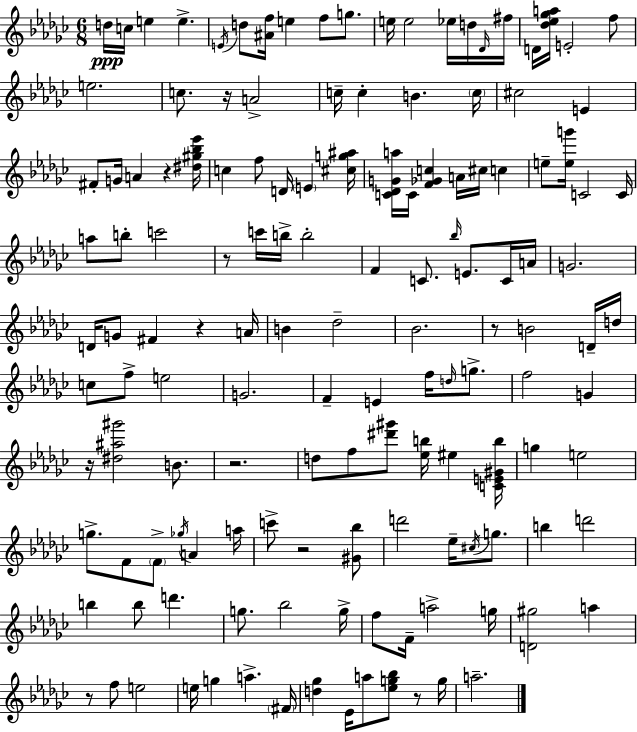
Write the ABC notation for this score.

X:1
T:
M:6/8
L:1/8
K:Ebm
!ppp!=d/2 =c/2 =e2 !accent!=e3 | {/=E/2} =d [^Af]/2 =e2 f =g3/2 | =e/2 =e4 _e/2 =d/2 {_D/2} ^f/2 | =D/2 [_deg=a]/2 .=E4 f |
=e6 | =c3/2 z/2 !accent!=A4 | !tenuto!=c/2 .=c2 =B3 =c/2 | ^c4 =E2 |
.^F =G/2 =A2 z2 [^d^gbe']/2 | =c2 f =D/2 =E2 [^c=g^a]/2 | [=CD=G=a]/2 =C/2 [F_G=c]2 =A/2 ^c/2 =c2 | !tenuto!=e [=e=g']/2 =C4 =C/2 |
=a .=b =c'4 | z =c'/2 !accent!=b/2 .=b4 | F2 =C3/2 {b/2} =E3/2 =C/2 =A/2 | =G6 |
=D/2 =G ^F2 z2 =A/2 | =B2 !tenuto!d4 | B6 | z =B4 !tenuto!=D/2 =d/2 |
=c !accent!f =e4 | =G6 | !tenuto!F2 =E2 f/2 {=d/2} !accent!=g3/2 | f4 =G2 |
z/2 [^d^a^g']4 =B3/2 | z6 | =d f [^d'^g'] [e=b]/2 ^e2 [=C=E^G=b]/2 | =g2 =e4 |
!accent!=g3/2 F !accent!F {/_g/2} =A2 =a/2 | !accent!=c' z4 [^Gb] | =d'4 !tenuto!e/2 {/^c/2} =g3/2 | =b2 =d'4 |
=b2 =b =d'3 | =g3/2 b4 !accent!=g/2 | f !tenuto!F/2 !accent!=a4 =g/2 | [=D^g]4 =a2 |
z f =e4 | =e/2 =g2 !accent!=a3 ^F/2 | [=dg]2 E/2 =a [e=gb] z =g/2 | !tenuto!=a6 |]